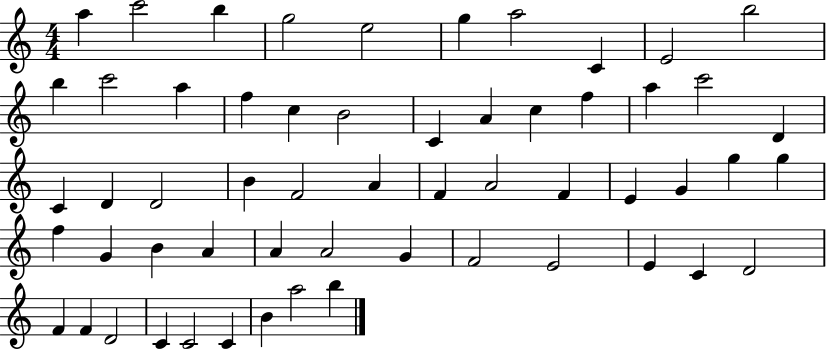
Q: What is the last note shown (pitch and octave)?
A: B5